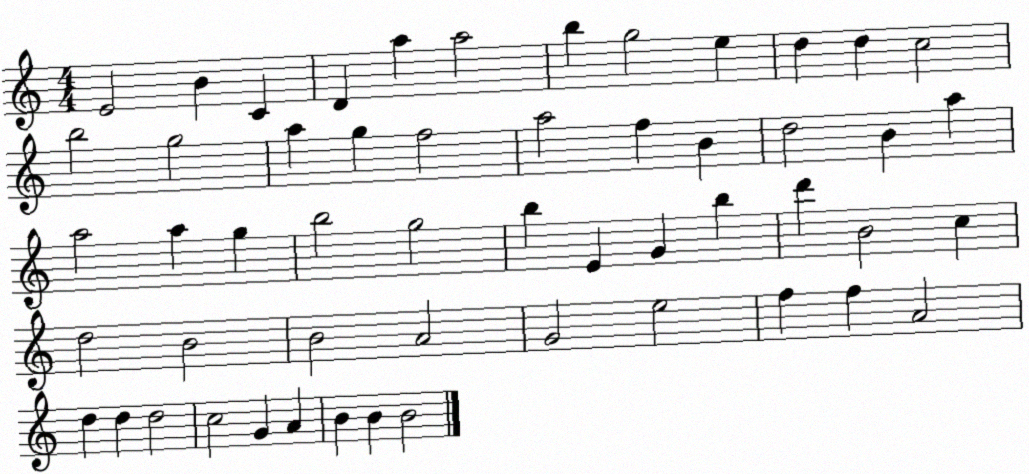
X:1
T:
M:4/4
L:1/8
K:C
E4 B2 C2 | D2 a2 a4 | b2 g4 e2 | d2 d2 c4 |
b4 g4 | a2 g2 f4 | a4 f2 B2 | d4 B2 a2 |
a4 a2 g2 | b4 g4 | b2 E2 G2 b2 | d'2 B4 c2 |
d4 B4 | B4 A4 | G4 e4 | f2 f2 A4 |
d2 d2 d4 | c4 G2 A2 | B2 B2 B4 |]